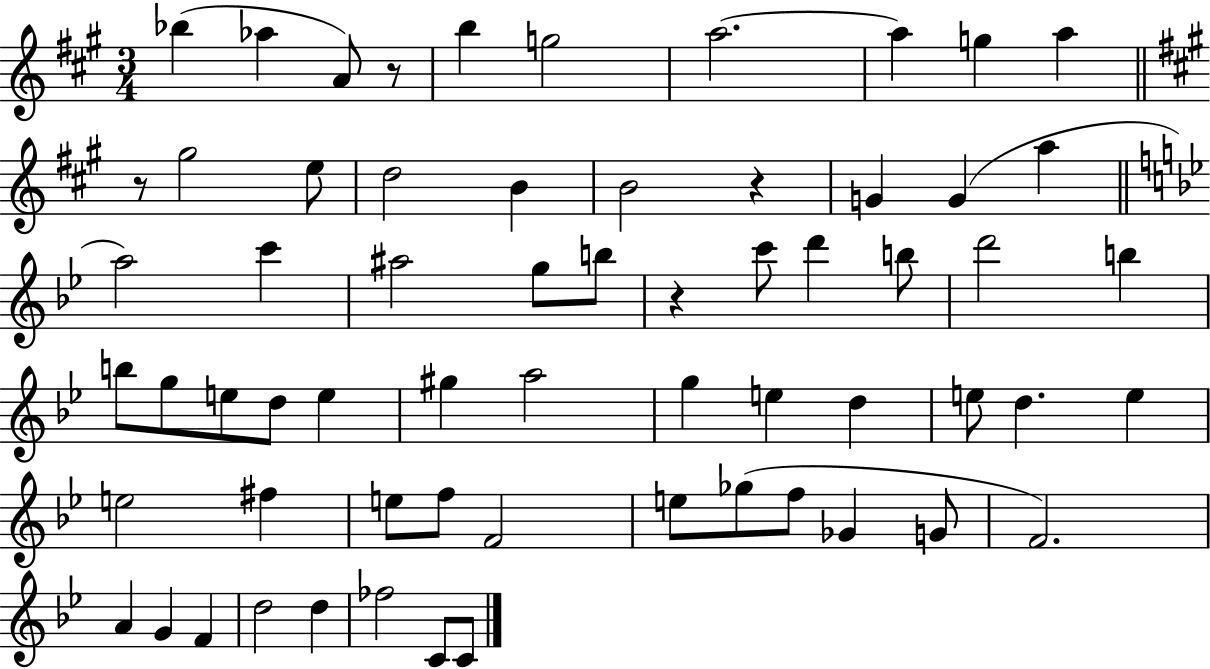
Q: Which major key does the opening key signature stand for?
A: A major